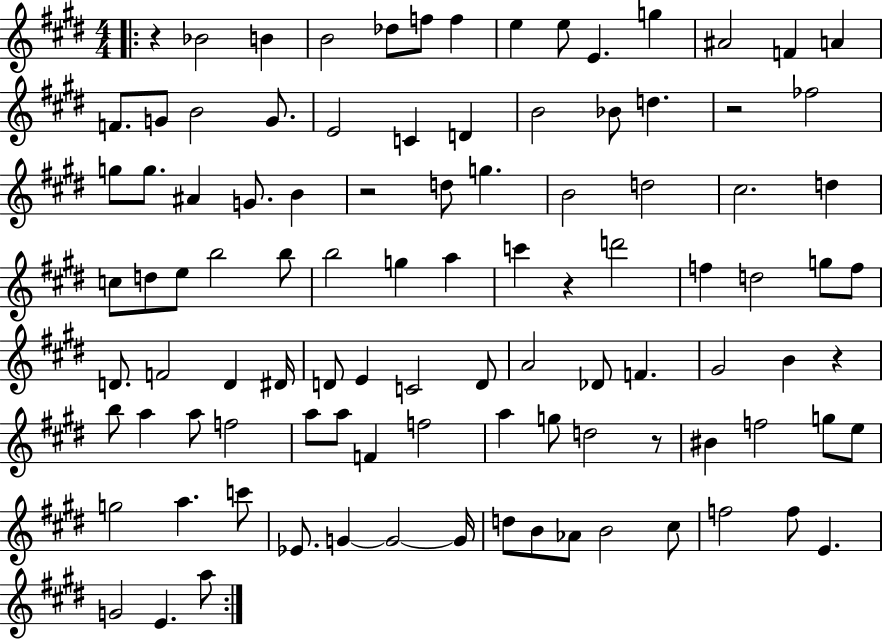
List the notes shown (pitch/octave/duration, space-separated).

R/q Bb4/h B4/q B4/h Db5/e F5/e F5/q E5/q E5/e E4/q. G5/q A#4/h F4/q A4/q F4/e. G4/e B4/h G4/e. E4/h C4/q D4/q B4/h Bb4/e D5/q. R/h Fb5/h G5/e G5/e. A#4/q G4/e. B4/q R/h D5/e G5/q. B4/h D5/h C#5/h. D5/q C5/e D5/e E5/e B5/h B5/e B5/h G5/q A5/q C6/q R/q D6/h F5/q D5/h G5/e F5/e D4/e. F4/h D4/q D#4/s D4/e E4/q C4/h D4/e A4/h Db4/e F4/q. G#4/h B4/q R/q B5/e A5/q A5/e F5/h A5/e A5/e F4/q F5/h A5/q G5/e D5/h R/e B#4/q F5/h G5/e E5/e G5/h A5/q. C6/e Eb4/e. G4/q G4/h G4/s D5/e B4/e Ab4/e B4/h C#5/e F5/h F5/e E4/q. G4/h E4/q. A5/e